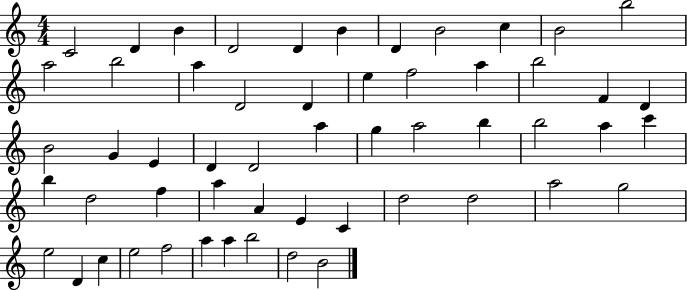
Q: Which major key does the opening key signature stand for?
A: C major